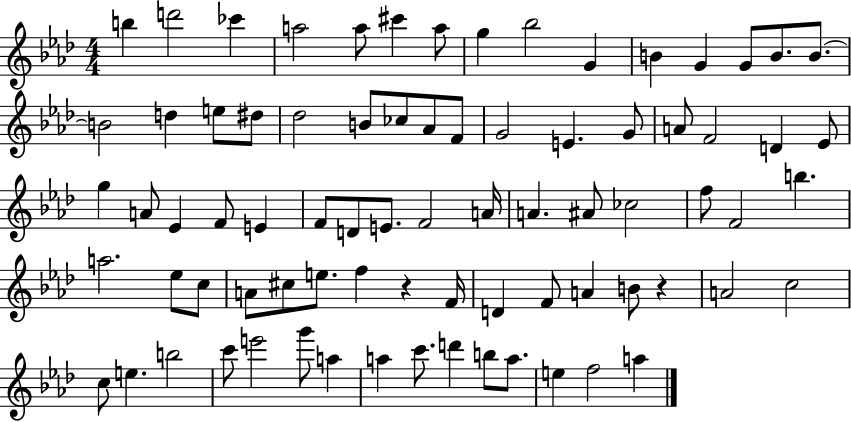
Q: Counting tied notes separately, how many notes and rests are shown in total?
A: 78